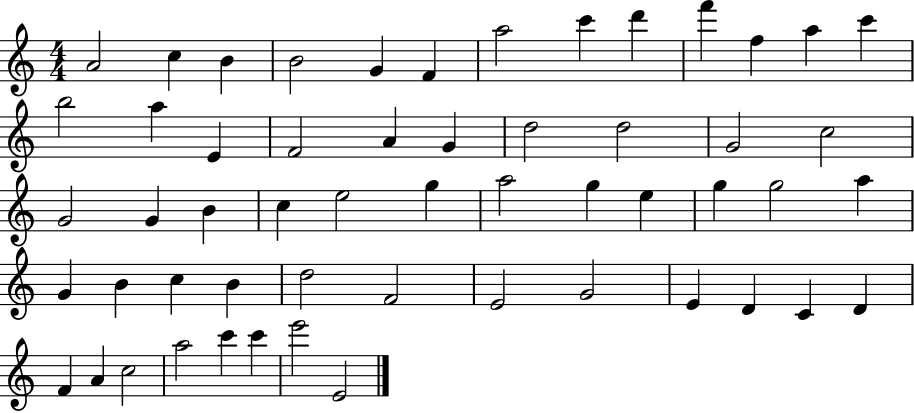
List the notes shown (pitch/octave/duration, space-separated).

A4/h C5/q B4/q B4/h G4/q F4/q A5/h C6/q D6/q F6/q F5/q A5/q C6/q B5/h A5/q E4/q F4/h A4/q G4/q D5/h D5/h G4/h C5/h G4/h G4/q B4/q C5/q E5/h G5/q A5/h G5/q E5/q G5/q G5/h A5/q G4/q B4/q C5/q B4/q D5/h F4/h E4/h G4/h E4/q D4/q C4/q D4/q F4/q A4/q C5/h A5/h C6/q C6/q E6/h E4/h